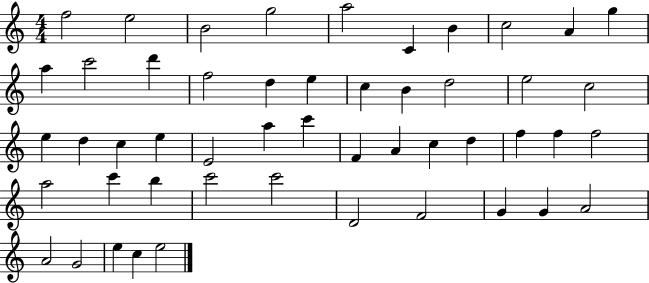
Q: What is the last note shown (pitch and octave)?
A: E5